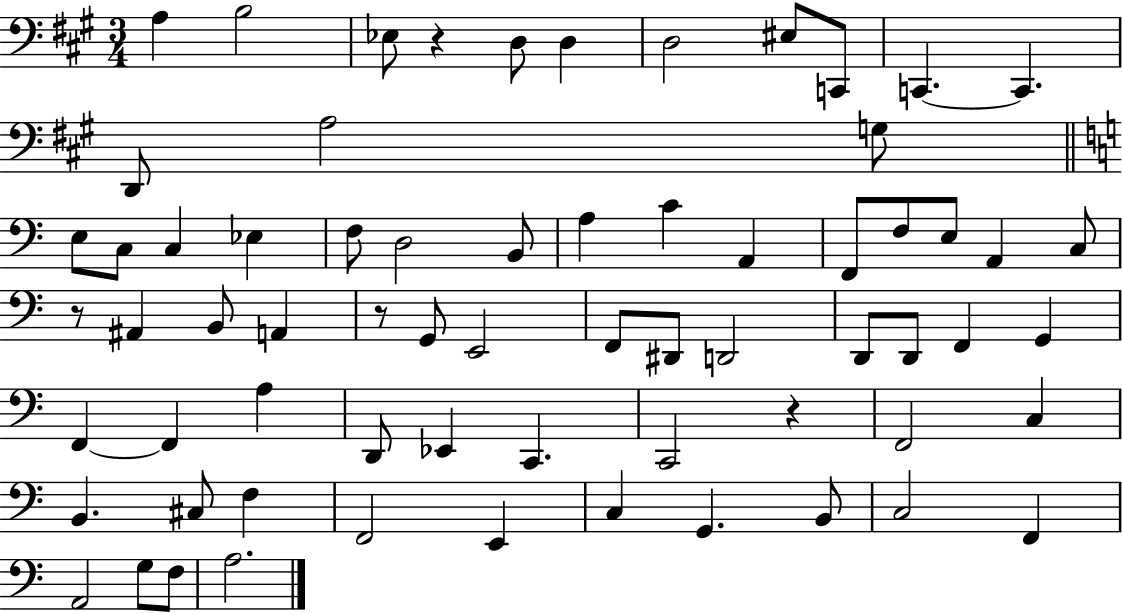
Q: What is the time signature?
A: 3/4